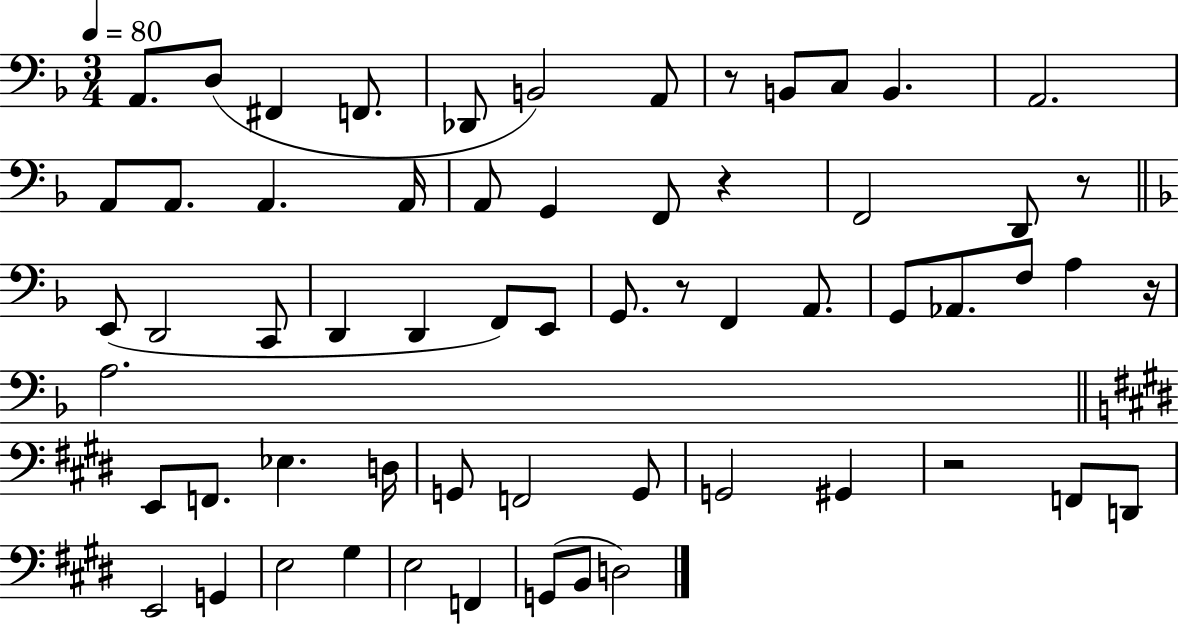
A2/e. D3/e F#2/q F2/e. Db2/e B2/h A2/e R/e B2/e C3/e B2/q. A2/h. A2/e A2/e. A2/q. A2/s A2/e G2/q F2/e R/q F2/h D2/e R/e E2/e D2/h C2/e D2/q D2/q F2/e E2/e G2/e. R/e F2/q A2/e. G2/e Ab2/e. F3/e A3/q R/s A3/h. E2/e F2/e. Eb3/q. D3/s G2/e F2/h G2/e G2/h G#2/q R/h F2/e D2/e E2/h G2/q E3/h G#3/q E3/h F2/q G2/e B2/e D3/h